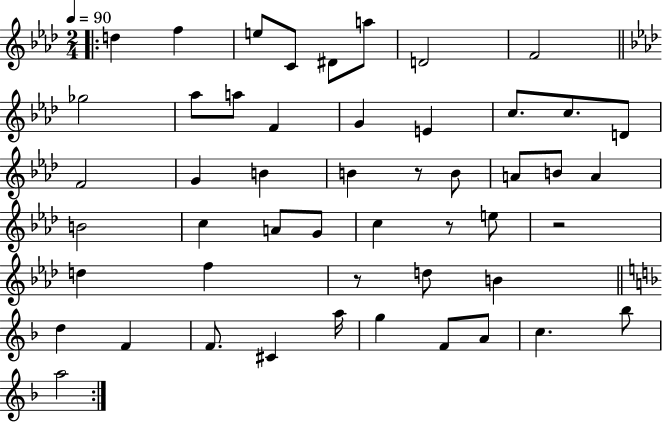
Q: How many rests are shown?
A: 4